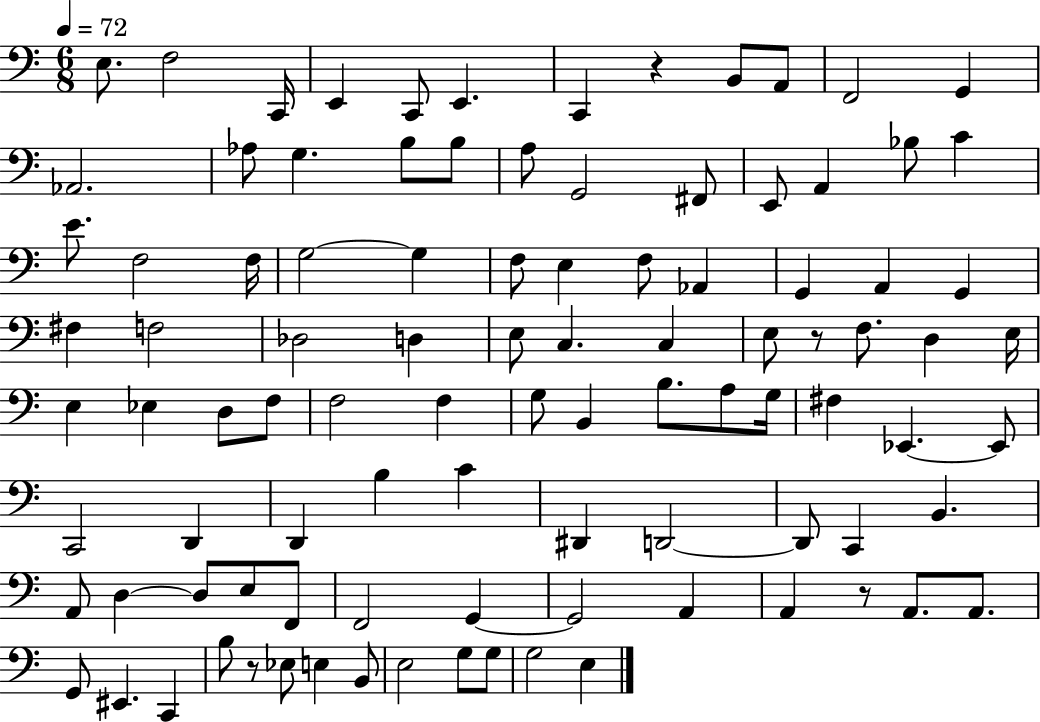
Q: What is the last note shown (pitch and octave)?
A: E3